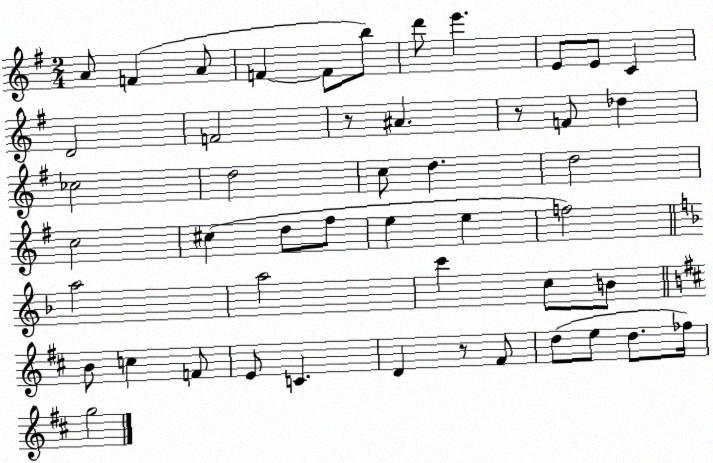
X:1
T:
M:2/4
L:1/8
K:G
A (=F2 A | =F2- =F b) | d' e'3 | E E C2 |
D4 | =F4 | z ^A3 | z =F _d2 |
_c4 | d4 | c d3 | d4 |
c4 | (^c2 d f | e2 e2 | =f4) ||
K:Dm
a4 | a4 | c'2 c =B ||
K:D
B =c2 =F | E =C3 | D2 z F | (d e d3/2 _f/2) |
g4 |]